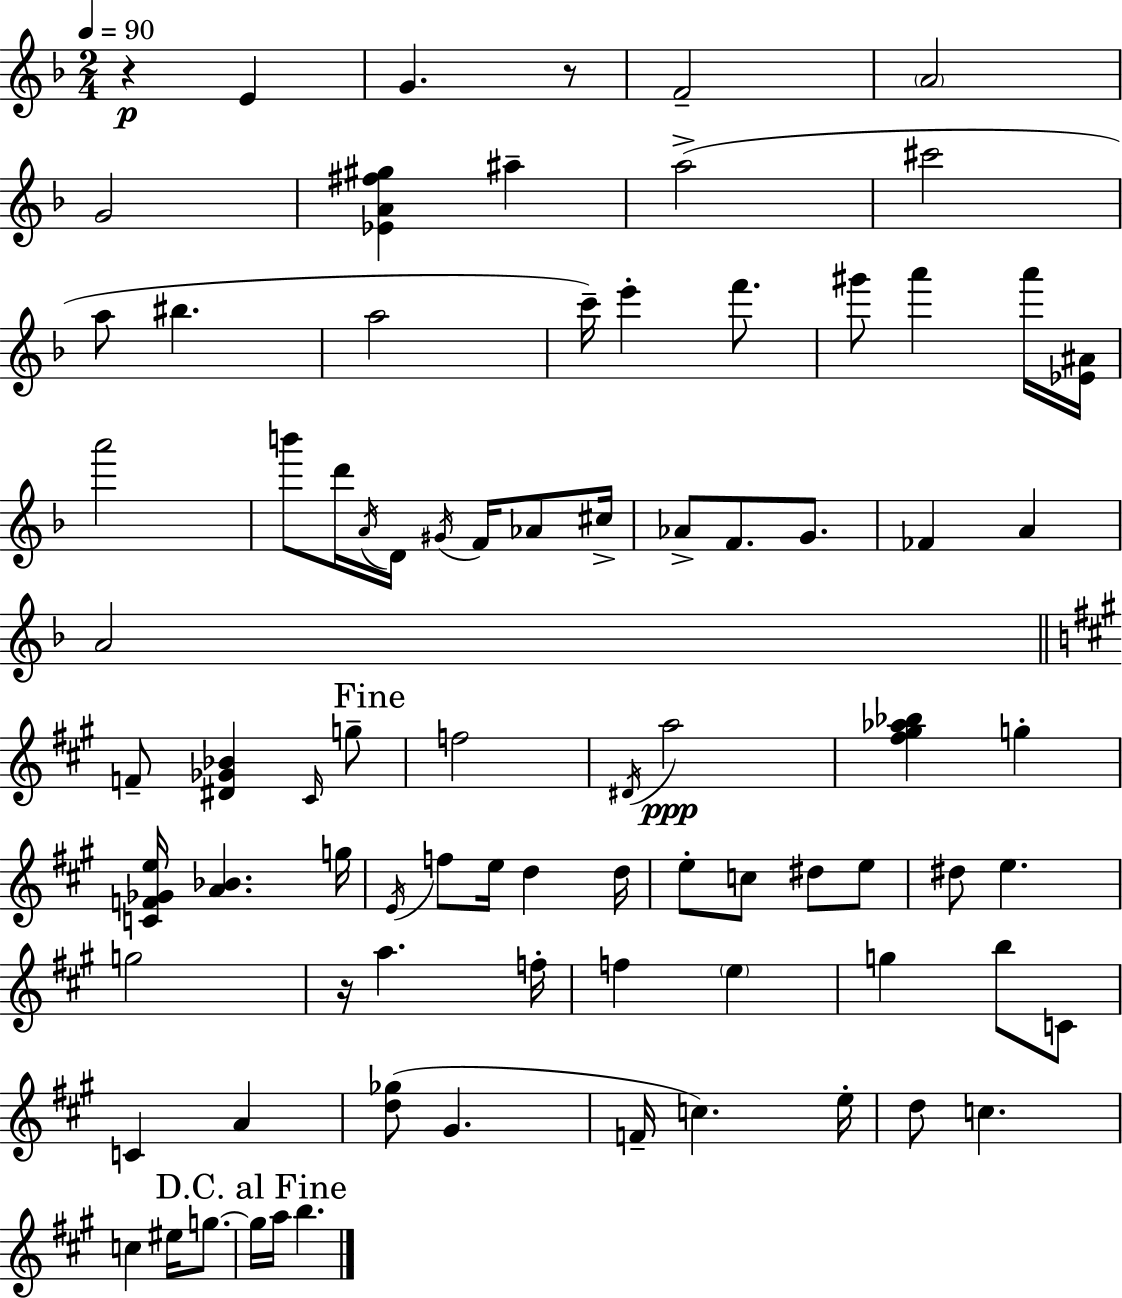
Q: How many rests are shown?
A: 3